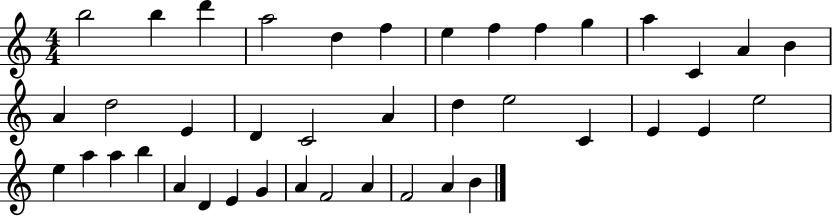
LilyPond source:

{
  \clef treble
  \numericTimeSignature
  \time 4/4
  \key c \major
  b''2 b''4 d'''4 | a''2 d''4 f''4 | e''4 f''4 f''4 g''4 | a''4 c'4 a'4 b'4 | \break a'4 d''2 e'4 | d'4 c'2 a'4 | d''4 e''2 c'4 | e'4 e'4 e''2 | \break e''4 a''4 a''4 b''4 | a'4 d'4 e'4 g'4 | a'4 f'2 a'4 | f'2 a'4 b'4 | \break \bar "|."
}